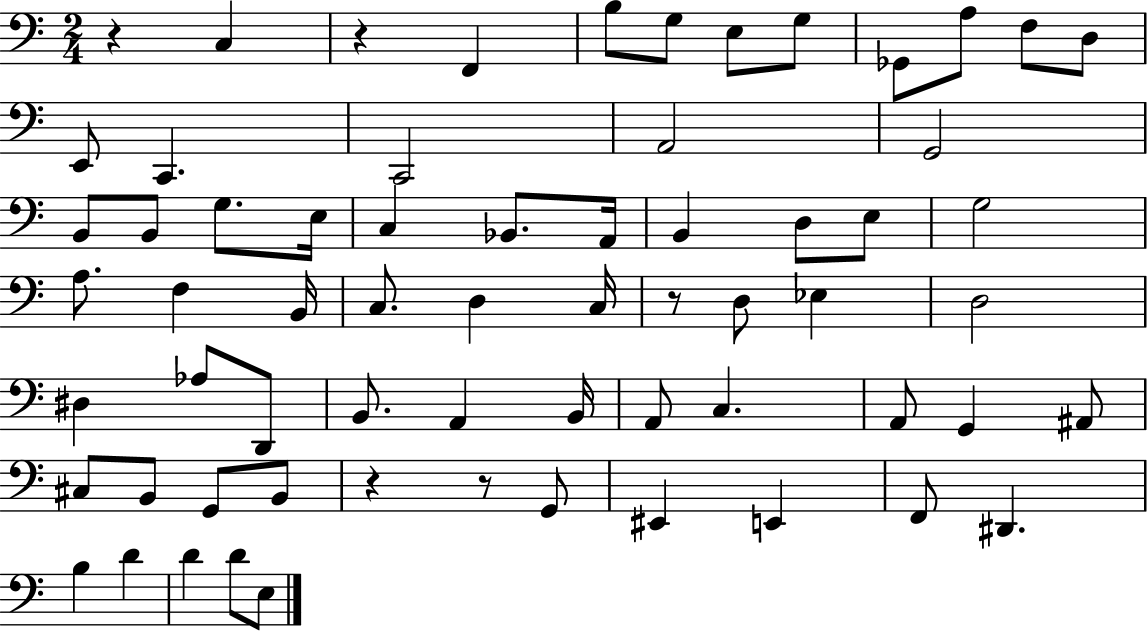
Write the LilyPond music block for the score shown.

{
  \clef bass
  \numericTimeSignature
  \time 2/4
  \key c \major
  r4 c4 | r4 f,4 | b8 g8 e8 g8 | ges,8 a8 f8 d8 | \break e,8 c,4. | c,2 | a,2 | g,2 | \break b,8 b,8 g8. e16 | c4 bes,8. a,16 | b,4 d8 e8 | g2 | \break a8. f4 b,16 | c8. d4 c16 | r8 d8 ees4 | d2 | \break dis4 aes8 d,8 | b,8. a,4 b,16 | a,8 c4. | a,8 g,4 ais,8 | \break cis8 b,8 g,8 b,8 | r4 r8 g,8 | eis,4 e,4 | f,8 dis,4. | \break b4 d'4 | d'4 d'8 e8 | \bar "|."
}